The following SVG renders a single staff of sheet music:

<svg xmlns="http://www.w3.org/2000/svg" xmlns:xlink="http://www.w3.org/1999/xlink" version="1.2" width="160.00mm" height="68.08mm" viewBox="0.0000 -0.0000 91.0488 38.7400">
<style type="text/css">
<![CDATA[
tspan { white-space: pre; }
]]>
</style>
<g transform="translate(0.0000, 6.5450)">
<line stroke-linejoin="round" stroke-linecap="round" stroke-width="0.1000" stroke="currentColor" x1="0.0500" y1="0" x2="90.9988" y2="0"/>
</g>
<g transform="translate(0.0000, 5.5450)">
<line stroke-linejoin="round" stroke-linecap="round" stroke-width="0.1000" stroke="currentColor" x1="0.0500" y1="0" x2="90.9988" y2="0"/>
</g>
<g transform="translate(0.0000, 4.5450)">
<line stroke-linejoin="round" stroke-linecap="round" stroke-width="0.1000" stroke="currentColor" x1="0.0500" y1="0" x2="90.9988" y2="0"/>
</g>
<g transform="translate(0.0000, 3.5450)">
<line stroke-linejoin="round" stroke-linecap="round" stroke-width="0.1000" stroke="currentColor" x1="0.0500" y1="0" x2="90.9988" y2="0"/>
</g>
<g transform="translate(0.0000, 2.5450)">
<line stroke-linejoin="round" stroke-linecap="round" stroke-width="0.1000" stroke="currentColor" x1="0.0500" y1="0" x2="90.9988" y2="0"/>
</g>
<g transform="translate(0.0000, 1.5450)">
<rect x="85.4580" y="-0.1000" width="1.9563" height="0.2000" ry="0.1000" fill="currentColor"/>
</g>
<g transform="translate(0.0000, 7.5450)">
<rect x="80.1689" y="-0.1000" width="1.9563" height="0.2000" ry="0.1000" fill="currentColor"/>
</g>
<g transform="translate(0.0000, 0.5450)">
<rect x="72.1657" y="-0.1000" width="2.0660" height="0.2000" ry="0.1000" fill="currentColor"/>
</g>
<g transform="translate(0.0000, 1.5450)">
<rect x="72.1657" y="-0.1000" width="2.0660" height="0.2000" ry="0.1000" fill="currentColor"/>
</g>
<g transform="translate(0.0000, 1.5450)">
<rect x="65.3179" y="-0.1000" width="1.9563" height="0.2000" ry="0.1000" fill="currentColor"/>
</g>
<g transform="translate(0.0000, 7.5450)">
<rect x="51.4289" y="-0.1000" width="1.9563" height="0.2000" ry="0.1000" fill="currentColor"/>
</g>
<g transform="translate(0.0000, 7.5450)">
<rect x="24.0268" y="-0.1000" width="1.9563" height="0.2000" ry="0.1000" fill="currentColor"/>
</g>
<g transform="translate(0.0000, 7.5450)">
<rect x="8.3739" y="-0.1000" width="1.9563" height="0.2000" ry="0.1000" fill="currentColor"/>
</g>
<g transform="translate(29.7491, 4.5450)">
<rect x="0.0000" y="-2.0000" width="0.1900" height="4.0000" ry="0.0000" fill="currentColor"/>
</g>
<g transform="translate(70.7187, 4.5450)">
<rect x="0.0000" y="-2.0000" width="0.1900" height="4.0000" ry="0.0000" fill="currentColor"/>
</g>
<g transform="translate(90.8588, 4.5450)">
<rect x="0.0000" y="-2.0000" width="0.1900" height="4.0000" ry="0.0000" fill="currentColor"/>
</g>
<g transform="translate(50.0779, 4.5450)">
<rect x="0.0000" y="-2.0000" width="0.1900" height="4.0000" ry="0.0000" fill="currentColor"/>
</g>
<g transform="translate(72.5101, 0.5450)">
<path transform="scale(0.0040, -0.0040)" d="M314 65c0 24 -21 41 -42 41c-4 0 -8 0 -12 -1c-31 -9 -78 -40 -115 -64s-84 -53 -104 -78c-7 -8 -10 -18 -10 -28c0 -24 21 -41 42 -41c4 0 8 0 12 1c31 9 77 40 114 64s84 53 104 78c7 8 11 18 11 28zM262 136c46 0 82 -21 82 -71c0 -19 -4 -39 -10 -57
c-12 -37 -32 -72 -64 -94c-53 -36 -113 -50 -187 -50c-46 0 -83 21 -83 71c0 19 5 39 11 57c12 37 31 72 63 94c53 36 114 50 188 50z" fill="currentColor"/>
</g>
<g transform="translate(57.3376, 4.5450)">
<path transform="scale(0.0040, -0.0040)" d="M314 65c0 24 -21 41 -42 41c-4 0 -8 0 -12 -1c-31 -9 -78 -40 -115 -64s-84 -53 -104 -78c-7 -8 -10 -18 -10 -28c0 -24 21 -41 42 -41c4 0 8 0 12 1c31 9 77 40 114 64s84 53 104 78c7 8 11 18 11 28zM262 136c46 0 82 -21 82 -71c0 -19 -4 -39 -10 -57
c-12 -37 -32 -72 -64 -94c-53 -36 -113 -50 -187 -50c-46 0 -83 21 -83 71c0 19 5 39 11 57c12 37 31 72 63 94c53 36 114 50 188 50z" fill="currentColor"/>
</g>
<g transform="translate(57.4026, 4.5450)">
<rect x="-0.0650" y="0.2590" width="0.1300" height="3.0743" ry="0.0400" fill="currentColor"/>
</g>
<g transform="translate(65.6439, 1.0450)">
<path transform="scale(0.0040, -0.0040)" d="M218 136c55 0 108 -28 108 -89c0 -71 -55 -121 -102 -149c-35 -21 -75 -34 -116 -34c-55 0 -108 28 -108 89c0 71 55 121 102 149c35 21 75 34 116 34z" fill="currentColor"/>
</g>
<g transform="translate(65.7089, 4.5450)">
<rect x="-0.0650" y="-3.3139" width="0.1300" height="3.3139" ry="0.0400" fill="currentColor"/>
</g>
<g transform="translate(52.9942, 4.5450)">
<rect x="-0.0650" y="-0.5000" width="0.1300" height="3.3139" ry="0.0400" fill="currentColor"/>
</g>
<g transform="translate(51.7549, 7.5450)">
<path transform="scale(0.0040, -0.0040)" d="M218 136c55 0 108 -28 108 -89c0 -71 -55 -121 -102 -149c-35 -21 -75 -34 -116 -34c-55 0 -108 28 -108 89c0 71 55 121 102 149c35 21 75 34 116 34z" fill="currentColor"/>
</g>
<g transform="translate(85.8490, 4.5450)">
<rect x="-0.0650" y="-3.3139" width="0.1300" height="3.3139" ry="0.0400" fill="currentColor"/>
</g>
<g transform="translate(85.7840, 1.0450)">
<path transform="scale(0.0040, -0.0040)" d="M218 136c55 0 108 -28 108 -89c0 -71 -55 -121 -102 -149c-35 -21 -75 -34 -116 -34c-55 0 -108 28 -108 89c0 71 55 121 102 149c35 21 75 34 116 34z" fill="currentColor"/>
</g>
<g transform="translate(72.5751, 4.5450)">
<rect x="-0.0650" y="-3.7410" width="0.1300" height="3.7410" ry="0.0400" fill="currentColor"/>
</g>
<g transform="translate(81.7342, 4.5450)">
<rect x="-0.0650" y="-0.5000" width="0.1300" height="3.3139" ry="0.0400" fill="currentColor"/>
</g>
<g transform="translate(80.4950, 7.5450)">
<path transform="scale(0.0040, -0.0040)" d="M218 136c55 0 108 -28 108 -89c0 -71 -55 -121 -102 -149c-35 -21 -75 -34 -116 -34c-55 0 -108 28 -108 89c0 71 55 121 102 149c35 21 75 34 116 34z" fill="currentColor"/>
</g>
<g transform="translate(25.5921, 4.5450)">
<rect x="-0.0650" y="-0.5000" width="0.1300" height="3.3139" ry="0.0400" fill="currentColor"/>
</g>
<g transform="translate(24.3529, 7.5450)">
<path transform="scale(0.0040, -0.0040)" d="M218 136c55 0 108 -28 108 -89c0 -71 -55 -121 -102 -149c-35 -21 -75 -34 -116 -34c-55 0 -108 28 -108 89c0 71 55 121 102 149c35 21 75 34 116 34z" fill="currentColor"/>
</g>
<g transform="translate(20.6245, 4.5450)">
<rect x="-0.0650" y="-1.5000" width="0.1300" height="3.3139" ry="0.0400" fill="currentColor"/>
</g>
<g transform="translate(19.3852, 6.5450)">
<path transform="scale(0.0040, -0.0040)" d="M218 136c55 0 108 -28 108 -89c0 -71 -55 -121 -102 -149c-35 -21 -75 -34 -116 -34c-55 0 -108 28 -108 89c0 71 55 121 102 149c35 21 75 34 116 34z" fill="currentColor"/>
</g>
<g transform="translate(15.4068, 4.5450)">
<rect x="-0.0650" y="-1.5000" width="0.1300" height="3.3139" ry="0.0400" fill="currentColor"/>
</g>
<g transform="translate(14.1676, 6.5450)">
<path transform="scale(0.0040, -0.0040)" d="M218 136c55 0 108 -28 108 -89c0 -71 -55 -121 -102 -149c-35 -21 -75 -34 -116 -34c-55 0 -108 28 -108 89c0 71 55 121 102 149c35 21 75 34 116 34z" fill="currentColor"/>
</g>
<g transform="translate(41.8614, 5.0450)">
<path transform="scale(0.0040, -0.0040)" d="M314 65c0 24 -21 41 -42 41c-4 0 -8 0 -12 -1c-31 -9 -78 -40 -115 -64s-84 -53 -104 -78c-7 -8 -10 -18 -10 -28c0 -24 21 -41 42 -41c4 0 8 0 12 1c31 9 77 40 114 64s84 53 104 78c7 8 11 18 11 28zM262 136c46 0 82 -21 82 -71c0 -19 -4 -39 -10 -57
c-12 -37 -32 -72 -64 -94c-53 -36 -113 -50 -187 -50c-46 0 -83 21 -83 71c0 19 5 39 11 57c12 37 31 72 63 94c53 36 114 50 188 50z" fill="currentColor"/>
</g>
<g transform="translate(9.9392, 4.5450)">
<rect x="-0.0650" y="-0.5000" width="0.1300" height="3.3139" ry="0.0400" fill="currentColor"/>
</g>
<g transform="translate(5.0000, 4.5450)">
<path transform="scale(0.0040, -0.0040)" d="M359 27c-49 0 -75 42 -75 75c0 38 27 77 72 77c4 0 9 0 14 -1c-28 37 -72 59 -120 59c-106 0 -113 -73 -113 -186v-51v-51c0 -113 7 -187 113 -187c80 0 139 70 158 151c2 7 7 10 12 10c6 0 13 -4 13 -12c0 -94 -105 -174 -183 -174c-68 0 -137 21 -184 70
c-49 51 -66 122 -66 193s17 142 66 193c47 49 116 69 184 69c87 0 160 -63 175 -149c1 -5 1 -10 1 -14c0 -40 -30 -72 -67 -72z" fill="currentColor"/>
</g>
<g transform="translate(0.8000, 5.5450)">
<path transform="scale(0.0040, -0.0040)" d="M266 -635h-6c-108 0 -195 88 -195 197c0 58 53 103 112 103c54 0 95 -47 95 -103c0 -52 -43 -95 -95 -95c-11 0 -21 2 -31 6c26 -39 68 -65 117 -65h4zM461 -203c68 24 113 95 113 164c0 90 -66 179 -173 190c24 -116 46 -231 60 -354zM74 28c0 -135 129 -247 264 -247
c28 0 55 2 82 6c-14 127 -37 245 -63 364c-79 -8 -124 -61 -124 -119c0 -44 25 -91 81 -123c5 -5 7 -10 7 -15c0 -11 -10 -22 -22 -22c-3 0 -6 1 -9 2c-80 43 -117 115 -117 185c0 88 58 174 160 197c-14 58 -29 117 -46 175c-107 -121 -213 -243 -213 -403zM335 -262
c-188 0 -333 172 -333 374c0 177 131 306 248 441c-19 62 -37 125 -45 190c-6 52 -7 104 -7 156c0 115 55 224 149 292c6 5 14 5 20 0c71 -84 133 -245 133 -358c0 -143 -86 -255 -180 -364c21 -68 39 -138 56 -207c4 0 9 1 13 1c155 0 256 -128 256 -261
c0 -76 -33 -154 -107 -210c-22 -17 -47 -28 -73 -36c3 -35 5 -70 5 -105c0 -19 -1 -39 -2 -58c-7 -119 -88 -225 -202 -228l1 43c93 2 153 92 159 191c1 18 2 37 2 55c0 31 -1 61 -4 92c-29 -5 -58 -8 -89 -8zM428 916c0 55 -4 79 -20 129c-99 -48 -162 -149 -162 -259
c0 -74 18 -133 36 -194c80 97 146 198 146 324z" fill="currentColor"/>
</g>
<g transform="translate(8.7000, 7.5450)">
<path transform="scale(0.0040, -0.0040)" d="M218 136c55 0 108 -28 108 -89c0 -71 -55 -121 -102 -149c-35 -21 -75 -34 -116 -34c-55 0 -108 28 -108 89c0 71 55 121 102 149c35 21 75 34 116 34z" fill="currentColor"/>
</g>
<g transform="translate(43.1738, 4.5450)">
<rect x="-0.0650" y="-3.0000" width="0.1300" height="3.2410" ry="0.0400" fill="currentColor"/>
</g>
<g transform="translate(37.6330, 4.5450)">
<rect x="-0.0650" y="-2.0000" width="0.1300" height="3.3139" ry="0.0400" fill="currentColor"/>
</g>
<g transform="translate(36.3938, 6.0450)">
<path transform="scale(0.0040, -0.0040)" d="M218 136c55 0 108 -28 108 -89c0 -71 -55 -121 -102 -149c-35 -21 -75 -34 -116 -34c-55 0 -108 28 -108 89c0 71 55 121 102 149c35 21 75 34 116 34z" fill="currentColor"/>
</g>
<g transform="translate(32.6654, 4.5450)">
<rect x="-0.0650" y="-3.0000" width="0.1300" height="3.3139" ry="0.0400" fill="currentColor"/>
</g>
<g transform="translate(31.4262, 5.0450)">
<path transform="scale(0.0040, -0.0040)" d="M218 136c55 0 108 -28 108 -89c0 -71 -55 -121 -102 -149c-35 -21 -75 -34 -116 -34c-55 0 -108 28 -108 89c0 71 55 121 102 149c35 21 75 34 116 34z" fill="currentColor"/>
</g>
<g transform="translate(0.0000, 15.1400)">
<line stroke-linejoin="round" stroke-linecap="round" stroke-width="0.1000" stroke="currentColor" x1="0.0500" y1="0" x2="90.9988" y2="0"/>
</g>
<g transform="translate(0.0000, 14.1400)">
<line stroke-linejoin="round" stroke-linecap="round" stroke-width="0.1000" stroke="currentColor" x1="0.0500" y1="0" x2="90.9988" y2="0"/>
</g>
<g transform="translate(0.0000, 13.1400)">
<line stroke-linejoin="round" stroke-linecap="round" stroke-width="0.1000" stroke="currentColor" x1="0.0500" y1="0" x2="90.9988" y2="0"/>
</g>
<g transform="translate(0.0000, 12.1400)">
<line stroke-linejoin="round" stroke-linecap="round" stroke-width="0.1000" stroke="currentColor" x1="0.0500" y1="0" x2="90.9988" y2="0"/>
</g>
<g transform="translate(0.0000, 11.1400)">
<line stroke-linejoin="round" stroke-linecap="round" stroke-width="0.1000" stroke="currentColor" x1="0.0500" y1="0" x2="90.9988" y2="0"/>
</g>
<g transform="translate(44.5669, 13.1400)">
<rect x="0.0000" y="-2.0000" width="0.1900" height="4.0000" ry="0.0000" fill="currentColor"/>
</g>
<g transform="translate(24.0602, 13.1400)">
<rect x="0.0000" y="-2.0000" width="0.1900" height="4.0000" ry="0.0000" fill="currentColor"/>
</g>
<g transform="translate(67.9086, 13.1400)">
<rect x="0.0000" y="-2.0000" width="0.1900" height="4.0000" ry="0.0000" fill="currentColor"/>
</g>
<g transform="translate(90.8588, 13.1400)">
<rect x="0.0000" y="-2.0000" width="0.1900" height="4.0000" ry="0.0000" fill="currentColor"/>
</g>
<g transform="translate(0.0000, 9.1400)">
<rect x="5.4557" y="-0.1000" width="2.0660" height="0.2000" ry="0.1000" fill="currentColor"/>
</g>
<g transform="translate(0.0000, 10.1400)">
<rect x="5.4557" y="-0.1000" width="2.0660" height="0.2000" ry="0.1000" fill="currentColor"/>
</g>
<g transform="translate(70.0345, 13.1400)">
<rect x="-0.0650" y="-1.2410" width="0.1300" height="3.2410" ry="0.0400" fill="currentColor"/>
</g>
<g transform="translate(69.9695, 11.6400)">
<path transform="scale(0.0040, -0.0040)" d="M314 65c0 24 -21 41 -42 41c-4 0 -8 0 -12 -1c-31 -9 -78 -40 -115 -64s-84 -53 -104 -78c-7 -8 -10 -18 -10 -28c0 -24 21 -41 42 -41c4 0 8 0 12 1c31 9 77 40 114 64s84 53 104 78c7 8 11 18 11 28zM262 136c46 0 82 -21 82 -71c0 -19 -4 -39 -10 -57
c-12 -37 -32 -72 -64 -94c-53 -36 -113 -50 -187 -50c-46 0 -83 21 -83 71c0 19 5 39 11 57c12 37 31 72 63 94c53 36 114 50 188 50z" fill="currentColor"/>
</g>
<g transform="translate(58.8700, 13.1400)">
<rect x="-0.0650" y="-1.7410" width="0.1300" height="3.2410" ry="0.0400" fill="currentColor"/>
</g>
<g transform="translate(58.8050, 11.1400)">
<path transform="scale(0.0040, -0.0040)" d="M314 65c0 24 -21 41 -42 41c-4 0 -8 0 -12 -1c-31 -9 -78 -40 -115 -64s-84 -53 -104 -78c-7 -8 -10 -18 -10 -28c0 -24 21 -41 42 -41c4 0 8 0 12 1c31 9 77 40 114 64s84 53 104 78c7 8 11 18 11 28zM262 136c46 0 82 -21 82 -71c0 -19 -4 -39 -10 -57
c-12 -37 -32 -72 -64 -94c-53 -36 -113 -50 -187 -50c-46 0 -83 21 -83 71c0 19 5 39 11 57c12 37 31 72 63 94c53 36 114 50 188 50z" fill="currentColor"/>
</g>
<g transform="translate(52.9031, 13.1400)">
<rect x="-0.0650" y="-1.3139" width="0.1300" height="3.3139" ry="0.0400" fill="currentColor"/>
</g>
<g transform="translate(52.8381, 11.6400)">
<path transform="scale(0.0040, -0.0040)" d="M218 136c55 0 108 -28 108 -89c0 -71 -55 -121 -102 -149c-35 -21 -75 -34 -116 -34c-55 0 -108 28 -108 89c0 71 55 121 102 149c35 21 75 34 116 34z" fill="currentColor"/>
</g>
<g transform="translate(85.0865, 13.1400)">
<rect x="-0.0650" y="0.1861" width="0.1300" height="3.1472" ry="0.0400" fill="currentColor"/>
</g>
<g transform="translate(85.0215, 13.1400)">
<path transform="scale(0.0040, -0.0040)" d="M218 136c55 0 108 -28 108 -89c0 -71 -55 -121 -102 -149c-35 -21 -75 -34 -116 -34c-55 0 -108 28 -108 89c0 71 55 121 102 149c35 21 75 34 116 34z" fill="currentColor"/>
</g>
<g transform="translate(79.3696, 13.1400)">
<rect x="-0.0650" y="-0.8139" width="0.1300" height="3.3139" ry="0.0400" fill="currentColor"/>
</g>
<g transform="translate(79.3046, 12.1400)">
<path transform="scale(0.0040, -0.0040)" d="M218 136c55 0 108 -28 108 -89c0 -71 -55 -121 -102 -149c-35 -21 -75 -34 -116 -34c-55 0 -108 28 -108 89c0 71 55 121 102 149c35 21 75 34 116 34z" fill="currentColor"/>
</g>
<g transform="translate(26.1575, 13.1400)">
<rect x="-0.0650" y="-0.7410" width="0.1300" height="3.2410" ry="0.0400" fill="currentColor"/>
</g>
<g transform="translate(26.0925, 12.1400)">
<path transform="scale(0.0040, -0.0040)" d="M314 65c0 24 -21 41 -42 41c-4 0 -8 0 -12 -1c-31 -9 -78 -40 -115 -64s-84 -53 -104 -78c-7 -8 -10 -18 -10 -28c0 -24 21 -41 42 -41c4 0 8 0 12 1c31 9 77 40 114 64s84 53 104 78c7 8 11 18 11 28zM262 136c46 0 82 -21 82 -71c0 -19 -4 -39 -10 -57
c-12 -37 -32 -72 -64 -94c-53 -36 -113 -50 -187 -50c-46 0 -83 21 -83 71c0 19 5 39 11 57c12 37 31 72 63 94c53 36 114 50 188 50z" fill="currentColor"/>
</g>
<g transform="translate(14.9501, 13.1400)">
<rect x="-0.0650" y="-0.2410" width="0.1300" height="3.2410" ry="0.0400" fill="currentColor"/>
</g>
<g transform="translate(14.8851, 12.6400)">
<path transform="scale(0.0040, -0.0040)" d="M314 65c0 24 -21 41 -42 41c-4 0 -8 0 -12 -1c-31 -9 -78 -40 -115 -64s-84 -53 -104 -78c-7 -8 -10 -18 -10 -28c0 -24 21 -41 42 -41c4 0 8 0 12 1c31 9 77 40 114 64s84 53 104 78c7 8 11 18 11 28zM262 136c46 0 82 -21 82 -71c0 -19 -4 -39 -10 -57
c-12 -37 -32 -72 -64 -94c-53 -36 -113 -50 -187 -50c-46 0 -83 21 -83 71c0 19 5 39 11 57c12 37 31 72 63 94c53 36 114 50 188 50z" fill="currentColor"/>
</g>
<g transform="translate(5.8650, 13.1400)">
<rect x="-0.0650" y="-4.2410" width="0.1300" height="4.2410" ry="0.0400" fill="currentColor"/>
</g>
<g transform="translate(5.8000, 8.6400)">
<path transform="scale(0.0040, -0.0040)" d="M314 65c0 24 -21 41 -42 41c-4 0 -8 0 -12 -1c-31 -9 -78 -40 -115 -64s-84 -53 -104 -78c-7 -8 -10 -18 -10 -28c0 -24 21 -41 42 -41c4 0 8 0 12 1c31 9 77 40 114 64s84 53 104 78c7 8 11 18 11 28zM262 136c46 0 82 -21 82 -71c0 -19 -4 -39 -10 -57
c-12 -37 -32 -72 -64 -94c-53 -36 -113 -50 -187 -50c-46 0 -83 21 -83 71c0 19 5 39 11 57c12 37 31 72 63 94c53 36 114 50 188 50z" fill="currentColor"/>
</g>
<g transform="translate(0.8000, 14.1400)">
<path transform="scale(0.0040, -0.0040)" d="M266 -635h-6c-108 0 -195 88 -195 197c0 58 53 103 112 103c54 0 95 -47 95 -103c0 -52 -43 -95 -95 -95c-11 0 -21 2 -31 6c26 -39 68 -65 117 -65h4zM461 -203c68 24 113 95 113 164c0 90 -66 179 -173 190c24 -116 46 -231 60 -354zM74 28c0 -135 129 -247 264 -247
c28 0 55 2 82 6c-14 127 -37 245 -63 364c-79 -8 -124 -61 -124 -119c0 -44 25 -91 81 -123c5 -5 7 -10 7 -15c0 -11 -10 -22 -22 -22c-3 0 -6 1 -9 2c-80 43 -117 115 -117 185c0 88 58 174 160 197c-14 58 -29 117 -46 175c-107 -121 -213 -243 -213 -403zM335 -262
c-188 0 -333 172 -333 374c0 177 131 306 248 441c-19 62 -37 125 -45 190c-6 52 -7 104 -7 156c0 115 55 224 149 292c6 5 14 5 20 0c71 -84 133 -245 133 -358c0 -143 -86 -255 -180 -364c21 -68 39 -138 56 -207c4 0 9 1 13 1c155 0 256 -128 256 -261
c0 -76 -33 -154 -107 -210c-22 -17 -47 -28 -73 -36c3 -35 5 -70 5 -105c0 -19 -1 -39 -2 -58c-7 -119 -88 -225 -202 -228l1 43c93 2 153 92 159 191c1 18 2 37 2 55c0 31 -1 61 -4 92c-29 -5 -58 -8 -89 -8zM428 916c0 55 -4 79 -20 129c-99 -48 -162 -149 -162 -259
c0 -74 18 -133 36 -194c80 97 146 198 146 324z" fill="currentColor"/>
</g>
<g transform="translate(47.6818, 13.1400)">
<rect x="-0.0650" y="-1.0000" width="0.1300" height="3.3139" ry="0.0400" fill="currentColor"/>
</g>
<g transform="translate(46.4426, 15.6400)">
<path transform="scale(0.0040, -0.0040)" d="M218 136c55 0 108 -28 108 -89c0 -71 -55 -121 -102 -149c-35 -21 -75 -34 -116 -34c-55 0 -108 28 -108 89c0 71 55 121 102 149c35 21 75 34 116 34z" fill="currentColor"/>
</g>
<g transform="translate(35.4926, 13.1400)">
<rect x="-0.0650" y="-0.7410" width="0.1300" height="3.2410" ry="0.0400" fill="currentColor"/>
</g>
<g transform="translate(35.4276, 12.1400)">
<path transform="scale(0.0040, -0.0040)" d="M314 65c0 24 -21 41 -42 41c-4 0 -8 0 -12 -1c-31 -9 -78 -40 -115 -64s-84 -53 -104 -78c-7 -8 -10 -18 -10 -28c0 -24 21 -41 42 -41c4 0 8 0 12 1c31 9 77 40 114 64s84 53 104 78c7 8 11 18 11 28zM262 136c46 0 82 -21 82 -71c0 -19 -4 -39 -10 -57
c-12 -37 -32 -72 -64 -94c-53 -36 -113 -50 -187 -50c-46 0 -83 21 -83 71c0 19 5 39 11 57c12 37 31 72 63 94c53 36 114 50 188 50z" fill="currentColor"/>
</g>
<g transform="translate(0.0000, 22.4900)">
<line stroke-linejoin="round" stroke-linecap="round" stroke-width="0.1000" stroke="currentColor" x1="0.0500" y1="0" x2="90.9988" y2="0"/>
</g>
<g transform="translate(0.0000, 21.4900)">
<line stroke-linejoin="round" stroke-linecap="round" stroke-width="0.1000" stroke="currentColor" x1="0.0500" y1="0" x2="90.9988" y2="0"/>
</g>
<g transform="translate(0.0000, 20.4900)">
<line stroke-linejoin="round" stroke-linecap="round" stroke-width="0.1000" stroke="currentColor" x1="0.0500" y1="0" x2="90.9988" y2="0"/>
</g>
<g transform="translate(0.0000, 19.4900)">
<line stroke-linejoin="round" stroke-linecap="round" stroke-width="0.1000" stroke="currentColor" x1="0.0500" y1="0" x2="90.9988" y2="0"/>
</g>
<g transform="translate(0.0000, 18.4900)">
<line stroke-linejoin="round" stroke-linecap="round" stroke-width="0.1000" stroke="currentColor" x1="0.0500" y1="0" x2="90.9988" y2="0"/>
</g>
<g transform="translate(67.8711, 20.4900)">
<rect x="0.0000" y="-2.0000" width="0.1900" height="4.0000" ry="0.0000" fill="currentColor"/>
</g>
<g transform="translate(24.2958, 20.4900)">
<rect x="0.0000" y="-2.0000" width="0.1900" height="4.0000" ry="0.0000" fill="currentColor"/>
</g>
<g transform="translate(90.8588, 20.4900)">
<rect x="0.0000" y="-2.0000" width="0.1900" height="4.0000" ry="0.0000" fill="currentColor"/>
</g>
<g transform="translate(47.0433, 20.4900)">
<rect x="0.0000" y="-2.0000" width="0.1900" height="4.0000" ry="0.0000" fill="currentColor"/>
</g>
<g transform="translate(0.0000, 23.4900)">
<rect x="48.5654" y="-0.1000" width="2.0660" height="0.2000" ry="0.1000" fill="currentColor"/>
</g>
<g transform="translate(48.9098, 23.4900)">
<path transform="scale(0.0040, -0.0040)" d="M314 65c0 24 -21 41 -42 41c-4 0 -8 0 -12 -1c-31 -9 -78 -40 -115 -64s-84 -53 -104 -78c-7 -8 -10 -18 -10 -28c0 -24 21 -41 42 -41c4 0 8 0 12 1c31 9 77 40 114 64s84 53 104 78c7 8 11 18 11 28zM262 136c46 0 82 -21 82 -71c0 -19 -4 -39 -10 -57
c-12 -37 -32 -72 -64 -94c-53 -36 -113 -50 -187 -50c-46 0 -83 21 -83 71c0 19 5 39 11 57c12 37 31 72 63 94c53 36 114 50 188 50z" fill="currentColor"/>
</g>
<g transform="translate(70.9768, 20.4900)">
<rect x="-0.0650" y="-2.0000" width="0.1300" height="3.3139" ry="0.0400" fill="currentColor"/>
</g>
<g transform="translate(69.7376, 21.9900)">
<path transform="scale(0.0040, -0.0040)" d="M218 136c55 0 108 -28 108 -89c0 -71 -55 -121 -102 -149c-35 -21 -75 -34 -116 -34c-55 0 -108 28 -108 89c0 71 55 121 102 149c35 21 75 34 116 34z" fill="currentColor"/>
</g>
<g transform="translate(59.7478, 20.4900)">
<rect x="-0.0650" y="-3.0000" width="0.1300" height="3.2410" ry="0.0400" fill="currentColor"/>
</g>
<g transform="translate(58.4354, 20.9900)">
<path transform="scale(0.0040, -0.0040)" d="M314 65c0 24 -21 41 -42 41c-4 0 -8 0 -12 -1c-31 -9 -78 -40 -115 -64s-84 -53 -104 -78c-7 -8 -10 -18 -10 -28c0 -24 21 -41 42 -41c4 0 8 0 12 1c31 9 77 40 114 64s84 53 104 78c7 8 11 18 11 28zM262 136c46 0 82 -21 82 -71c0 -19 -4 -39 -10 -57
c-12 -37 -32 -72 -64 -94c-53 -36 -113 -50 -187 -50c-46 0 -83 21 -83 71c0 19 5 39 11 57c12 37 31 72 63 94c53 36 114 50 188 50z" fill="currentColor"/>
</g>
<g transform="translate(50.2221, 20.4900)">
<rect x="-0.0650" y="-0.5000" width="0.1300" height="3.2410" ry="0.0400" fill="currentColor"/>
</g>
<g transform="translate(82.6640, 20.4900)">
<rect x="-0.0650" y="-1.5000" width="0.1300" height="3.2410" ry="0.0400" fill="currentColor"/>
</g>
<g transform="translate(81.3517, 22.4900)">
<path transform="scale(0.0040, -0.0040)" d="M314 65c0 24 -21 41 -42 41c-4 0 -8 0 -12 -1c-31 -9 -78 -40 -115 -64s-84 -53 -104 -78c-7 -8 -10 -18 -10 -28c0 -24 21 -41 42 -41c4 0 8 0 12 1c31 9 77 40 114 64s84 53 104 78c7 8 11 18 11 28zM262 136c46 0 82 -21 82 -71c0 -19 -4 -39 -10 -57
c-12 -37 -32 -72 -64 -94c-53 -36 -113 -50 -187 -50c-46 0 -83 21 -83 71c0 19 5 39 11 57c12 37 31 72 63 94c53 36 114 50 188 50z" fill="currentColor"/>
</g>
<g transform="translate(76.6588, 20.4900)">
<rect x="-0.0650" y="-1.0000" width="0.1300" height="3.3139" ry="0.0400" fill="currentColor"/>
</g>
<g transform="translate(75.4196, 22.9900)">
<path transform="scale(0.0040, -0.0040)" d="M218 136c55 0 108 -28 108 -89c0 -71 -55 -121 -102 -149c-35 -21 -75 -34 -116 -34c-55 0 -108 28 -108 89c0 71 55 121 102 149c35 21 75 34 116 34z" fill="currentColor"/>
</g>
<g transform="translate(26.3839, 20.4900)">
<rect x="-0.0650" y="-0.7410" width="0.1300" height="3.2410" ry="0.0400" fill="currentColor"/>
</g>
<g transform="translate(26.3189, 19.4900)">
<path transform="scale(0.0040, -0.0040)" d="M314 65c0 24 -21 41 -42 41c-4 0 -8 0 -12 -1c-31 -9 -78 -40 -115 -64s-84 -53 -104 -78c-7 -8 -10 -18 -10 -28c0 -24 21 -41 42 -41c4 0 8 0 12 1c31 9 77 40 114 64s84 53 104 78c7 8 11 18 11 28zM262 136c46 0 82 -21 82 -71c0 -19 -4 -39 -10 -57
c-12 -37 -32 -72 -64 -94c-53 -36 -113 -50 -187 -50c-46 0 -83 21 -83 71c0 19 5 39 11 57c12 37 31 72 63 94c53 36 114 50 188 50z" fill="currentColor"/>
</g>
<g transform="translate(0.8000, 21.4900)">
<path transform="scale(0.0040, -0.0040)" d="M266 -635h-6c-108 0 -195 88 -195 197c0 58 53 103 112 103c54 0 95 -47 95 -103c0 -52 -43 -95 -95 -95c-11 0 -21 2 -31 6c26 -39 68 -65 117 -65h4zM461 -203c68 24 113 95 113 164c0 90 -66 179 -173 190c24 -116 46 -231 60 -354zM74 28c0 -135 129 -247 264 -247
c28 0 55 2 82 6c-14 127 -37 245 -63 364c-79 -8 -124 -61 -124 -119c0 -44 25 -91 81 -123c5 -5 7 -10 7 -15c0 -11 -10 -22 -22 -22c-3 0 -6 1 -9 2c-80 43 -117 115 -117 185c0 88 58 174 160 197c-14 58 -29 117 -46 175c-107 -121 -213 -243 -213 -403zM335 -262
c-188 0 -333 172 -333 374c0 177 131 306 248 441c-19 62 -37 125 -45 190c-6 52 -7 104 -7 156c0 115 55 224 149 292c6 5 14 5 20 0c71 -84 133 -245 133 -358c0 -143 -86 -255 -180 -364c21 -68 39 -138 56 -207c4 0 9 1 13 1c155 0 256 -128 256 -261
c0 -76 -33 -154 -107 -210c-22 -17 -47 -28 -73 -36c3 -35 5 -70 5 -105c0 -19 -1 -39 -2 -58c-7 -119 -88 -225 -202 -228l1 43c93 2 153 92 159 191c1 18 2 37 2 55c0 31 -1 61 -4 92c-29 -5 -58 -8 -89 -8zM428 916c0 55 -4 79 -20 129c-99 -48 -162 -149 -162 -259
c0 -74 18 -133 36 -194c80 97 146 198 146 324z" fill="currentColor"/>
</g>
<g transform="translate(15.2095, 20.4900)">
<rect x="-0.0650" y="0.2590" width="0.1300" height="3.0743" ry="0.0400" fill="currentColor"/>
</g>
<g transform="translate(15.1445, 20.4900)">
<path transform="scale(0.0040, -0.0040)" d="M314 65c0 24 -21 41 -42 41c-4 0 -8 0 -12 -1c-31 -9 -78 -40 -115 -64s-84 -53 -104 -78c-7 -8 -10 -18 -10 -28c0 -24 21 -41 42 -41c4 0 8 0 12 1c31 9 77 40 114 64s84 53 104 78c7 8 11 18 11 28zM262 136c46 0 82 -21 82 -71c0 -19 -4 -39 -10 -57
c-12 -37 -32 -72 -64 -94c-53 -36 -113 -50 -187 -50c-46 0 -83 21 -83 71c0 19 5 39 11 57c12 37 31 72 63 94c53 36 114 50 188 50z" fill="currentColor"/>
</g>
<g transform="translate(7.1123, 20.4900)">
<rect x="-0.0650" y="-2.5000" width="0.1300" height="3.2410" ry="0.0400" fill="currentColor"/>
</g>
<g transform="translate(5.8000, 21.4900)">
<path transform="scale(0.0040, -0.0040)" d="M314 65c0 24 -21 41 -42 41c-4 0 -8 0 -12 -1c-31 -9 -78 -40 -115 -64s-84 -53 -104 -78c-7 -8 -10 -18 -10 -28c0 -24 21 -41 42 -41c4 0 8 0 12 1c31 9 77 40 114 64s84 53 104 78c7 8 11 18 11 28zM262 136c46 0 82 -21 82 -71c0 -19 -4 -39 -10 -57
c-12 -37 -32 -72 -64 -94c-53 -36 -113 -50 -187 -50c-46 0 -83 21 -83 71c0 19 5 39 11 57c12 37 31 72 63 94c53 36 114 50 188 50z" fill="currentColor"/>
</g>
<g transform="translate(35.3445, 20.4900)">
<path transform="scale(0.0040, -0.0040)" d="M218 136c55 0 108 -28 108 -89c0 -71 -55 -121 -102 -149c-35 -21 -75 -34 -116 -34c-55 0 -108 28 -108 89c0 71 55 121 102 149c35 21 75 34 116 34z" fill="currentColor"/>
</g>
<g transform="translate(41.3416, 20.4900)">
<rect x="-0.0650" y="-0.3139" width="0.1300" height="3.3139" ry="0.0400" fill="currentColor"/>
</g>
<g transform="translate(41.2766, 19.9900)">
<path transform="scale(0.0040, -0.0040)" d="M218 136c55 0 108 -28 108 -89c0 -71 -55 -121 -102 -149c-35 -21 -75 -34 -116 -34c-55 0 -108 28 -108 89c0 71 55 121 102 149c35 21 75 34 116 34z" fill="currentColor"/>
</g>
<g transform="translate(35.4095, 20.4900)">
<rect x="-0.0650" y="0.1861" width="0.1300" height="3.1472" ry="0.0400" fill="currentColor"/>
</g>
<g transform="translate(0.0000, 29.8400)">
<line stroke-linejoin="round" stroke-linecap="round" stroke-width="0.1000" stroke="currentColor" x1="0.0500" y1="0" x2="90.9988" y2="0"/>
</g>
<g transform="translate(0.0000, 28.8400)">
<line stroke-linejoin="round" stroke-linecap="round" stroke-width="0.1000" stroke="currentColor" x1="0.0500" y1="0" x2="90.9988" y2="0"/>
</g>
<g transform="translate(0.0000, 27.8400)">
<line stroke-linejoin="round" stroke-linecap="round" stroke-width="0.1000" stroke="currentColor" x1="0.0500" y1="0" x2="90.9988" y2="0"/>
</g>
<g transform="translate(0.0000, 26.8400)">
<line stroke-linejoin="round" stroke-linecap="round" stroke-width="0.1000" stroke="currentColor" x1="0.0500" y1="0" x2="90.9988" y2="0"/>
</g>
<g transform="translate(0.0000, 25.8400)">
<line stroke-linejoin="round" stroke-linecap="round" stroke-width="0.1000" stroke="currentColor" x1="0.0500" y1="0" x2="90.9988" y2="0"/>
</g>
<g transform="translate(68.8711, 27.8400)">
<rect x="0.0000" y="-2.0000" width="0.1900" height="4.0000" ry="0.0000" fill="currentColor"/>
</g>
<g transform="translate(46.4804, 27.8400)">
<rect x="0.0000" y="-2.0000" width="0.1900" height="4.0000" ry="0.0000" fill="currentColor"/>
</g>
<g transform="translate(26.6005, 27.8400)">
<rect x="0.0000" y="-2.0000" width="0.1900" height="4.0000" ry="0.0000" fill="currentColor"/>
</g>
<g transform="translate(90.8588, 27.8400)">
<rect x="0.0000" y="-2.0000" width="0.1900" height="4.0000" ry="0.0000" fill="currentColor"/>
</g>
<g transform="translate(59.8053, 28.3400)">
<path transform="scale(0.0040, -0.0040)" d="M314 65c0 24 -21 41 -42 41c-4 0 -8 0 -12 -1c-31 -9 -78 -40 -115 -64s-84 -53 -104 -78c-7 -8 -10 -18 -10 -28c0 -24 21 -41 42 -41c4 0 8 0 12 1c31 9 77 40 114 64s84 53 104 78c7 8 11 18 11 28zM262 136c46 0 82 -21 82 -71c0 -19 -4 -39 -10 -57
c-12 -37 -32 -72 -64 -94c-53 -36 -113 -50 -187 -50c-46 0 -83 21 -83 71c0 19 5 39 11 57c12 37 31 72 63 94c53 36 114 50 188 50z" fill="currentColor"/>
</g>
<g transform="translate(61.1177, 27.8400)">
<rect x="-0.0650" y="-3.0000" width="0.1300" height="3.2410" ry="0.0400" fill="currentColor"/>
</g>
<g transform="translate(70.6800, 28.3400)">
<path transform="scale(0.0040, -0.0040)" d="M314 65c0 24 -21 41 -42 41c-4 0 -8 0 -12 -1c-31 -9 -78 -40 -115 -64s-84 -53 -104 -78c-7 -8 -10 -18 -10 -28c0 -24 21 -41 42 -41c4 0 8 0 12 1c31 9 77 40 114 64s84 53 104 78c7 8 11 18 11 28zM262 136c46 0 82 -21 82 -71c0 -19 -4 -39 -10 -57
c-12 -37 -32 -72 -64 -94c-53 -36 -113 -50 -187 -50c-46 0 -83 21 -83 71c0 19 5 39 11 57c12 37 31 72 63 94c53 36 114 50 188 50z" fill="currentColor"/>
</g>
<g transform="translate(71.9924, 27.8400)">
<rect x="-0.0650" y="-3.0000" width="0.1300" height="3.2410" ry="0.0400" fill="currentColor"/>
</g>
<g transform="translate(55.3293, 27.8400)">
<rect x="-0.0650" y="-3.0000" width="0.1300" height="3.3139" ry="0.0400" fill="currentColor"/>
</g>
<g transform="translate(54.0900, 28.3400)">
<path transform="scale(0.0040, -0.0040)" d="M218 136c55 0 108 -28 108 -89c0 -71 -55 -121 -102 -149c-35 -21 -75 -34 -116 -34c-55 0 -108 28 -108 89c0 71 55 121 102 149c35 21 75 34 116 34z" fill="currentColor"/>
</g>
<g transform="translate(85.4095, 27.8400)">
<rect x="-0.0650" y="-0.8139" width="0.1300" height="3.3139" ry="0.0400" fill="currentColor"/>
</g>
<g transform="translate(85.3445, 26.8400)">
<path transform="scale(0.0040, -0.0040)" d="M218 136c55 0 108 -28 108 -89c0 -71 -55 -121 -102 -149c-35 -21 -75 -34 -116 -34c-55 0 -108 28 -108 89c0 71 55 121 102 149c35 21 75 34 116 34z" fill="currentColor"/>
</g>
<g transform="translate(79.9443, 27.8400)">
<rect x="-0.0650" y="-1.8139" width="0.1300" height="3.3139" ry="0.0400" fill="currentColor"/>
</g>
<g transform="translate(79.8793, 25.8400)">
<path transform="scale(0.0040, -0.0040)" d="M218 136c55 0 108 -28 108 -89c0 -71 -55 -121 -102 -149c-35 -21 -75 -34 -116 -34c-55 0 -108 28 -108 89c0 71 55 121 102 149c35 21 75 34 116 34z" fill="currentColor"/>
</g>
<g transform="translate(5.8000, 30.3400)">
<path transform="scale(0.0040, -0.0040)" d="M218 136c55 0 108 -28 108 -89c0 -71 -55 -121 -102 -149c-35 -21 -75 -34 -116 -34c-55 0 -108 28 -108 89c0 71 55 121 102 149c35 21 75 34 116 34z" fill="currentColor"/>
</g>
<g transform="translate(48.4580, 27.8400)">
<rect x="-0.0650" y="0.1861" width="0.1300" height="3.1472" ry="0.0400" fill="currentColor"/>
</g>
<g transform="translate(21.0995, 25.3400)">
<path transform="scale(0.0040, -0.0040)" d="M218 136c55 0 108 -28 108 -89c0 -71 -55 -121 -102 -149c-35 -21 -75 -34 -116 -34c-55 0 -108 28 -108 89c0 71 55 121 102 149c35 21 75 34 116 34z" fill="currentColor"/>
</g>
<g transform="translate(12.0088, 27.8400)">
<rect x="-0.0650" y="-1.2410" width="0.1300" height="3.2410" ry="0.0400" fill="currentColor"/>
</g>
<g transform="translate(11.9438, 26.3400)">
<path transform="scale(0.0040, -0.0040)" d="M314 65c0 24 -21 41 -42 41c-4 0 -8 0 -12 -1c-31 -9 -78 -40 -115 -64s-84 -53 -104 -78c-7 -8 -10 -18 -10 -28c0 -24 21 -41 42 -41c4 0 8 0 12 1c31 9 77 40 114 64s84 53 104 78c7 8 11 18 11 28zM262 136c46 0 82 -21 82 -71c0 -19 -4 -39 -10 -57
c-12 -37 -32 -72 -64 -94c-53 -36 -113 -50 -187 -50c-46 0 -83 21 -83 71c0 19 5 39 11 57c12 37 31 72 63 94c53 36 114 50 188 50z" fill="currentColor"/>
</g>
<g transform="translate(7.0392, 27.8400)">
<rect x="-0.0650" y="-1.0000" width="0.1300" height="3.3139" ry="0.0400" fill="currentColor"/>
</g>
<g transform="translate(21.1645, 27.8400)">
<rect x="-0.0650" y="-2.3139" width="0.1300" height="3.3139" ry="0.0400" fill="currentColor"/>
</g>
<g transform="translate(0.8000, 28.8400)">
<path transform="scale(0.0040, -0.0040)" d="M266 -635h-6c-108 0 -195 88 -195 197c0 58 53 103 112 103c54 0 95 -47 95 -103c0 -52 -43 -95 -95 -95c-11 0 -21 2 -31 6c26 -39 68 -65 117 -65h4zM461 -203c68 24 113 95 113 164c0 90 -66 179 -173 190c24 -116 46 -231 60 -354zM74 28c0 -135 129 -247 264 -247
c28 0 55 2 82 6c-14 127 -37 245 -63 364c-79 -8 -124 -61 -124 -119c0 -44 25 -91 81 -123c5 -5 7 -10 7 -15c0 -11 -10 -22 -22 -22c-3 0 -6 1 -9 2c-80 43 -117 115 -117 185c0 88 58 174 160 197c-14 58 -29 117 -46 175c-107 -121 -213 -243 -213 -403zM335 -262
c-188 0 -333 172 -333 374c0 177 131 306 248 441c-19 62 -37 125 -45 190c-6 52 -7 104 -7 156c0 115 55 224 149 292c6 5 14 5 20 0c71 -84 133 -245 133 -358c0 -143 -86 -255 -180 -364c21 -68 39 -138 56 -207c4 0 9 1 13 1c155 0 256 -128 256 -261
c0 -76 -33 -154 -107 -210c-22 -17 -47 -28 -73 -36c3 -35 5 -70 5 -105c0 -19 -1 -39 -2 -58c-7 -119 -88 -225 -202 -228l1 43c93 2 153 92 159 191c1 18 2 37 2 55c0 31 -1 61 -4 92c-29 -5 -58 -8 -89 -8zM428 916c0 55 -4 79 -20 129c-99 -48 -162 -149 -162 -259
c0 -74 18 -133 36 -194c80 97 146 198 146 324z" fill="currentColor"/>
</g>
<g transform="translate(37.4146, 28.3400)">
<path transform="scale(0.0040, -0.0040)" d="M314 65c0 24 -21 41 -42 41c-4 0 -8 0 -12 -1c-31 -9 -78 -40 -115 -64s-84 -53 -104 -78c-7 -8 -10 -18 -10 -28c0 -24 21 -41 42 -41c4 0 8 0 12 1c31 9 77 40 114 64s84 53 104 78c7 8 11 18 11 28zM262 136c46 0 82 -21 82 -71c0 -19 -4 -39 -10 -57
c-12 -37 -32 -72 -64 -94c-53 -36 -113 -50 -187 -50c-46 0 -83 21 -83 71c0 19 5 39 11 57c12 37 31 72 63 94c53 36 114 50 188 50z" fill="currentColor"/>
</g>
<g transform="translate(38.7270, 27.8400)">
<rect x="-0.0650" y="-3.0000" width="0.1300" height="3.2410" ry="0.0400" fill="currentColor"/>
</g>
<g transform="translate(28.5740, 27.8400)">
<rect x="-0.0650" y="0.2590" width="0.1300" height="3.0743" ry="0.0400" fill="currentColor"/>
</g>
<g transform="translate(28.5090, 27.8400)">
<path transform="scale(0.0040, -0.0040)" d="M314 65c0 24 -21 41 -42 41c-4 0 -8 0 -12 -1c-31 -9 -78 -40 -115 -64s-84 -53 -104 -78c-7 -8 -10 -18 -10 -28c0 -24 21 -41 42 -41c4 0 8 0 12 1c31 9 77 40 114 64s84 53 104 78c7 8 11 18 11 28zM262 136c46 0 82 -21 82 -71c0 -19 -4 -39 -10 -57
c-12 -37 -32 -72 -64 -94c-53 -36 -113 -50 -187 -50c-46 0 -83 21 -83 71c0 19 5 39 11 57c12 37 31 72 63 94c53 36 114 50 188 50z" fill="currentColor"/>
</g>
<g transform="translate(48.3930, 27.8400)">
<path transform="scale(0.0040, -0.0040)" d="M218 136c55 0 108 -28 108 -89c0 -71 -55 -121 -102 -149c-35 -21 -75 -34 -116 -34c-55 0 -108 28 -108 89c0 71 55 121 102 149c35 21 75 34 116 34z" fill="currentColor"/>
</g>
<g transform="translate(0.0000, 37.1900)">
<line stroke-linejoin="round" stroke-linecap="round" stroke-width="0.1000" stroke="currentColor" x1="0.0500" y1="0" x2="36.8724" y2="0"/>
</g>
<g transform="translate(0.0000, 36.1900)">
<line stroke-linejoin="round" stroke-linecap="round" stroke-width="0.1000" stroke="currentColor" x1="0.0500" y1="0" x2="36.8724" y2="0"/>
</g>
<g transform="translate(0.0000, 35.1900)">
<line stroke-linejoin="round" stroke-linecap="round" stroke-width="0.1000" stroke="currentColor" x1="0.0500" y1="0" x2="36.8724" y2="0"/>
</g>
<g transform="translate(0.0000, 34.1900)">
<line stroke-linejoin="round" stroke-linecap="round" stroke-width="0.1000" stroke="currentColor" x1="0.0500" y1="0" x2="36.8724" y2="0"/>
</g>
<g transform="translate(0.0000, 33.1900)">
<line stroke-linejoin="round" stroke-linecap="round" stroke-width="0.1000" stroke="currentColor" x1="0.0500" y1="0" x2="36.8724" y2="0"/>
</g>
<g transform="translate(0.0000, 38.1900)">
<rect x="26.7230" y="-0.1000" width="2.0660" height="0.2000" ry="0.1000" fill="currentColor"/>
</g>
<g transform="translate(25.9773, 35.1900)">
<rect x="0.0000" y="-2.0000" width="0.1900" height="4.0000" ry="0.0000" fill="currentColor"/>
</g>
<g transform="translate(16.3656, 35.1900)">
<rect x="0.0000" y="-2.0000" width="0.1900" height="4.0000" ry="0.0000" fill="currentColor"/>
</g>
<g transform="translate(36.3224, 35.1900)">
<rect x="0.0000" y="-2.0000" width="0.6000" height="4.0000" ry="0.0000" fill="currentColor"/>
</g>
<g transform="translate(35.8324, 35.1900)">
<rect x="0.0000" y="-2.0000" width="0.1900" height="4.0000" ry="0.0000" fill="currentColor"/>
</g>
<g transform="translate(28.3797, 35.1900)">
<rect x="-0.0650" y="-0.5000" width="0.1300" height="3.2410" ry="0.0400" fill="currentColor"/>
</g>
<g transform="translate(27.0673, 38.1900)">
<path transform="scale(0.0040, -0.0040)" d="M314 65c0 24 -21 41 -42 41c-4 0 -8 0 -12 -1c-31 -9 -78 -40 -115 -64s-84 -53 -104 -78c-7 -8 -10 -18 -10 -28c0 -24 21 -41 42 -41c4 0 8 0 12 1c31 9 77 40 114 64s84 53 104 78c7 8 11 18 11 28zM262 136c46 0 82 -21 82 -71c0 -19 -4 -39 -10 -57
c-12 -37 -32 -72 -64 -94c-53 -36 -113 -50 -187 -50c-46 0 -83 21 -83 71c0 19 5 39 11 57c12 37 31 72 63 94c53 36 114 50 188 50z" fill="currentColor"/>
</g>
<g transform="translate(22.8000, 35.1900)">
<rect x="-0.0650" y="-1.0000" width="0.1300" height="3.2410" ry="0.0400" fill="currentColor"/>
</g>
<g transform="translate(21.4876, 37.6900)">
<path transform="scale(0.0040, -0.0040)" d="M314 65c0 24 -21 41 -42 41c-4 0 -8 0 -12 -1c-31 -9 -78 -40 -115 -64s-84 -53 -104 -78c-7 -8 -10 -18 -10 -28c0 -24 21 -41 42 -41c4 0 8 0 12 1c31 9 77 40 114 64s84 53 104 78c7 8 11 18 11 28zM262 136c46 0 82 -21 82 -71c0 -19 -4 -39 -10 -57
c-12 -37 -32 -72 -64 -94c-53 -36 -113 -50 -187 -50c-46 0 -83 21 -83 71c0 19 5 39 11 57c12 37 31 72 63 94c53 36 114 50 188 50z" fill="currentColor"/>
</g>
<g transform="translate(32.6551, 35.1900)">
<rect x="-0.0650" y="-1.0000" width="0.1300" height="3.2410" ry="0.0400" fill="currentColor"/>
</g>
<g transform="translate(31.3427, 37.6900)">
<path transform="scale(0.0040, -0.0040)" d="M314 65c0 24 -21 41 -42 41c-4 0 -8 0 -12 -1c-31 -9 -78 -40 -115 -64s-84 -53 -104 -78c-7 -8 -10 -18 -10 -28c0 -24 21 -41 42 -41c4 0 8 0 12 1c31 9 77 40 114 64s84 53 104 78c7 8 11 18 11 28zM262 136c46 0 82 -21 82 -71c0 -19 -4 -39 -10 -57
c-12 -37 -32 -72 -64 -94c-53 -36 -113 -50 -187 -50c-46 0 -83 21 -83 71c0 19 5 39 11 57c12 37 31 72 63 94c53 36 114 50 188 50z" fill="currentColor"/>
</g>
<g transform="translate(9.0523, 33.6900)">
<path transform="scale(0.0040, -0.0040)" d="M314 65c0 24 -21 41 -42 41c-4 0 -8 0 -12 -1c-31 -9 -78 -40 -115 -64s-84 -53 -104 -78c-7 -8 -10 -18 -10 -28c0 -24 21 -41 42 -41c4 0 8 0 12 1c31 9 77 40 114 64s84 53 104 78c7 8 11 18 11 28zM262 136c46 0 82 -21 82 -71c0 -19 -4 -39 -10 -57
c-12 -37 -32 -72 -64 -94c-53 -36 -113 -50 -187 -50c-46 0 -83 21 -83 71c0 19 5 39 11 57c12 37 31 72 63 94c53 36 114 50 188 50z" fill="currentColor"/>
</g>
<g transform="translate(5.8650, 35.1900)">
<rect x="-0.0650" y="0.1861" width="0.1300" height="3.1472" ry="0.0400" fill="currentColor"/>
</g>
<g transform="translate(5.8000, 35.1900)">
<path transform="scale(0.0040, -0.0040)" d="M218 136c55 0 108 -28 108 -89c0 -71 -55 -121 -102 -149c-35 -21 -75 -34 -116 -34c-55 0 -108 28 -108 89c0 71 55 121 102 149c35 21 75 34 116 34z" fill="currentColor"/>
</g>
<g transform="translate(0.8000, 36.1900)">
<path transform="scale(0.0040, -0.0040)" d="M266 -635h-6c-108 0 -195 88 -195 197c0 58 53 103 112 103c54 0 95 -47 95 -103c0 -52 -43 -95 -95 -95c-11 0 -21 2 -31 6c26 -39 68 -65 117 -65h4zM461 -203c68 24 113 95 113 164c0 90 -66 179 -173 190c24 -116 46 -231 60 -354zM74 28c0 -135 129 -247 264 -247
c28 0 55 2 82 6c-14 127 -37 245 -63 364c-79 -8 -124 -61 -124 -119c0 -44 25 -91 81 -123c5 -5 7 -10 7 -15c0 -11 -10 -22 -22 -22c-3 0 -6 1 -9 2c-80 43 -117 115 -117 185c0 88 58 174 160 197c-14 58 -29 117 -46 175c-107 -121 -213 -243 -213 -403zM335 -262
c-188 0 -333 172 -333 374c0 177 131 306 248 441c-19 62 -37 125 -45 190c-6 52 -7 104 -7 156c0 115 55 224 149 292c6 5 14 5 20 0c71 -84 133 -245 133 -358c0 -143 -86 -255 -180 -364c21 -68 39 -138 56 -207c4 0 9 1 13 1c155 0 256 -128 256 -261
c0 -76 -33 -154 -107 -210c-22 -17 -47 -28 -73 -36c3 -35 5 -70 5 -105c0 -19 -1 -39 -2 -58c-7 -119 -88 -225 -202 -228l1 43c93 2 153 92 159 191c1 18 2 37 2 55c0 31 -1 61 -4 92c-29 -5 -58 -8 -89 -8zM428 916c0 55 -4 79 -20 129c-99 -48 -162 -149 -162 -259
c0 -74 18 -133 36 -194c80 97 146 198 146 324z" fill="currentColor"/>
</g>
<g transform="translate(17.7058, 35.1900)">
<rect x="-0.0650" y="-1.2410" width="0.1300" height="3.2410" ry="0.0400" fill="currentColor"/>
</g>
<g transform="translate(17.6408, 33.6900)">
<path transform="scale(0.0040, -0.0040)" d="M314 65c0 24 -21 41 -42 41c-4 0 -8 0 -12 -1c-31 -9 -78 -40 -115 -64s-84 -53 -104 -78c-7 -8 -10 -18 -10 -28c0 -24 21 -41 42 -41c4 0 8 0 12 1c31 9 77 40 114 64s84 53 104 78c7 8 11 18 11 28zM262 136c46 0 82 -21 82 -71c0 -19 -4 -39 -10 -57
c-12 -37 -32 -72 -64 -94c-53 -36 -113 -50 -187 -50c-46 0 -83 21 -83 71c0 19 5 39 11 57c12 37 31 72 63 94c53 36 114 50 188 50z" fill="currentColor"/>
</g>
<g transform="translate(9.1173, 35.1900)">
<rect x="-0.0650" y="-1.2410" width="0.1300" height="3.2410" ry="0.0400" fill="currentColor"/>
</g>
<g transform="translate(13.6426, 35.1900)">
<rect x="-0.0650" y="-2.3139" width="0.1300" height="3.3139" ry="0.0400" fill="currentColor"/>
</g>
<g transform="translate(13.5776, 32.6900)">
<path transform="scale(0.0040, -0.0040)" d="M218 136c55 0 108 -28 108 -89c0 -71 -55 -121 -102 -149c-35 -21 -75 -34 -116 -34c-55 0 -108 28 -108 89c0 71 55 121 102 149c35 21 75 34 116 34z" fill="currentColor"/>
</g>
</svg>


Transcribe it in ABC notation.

X:1
T:
M:C
L:1/8
K:C
C2 E2 E2 C2 | A2 F2 A4 | C2 B4 b2 | c'4 C2 b2 |
d'4 c4 | d4 d4 | D2 e2 f4 | e4 d2 B2 |
G4 B4 | d4 B2 c2 | C4 A4 | F2 D2 E4 |
D2 e4 g2 | B4 A4 | B2 A2 A4 | A4 f2 d2 |
B2 e4 g2 | e4 D4 | C4 D4 |]